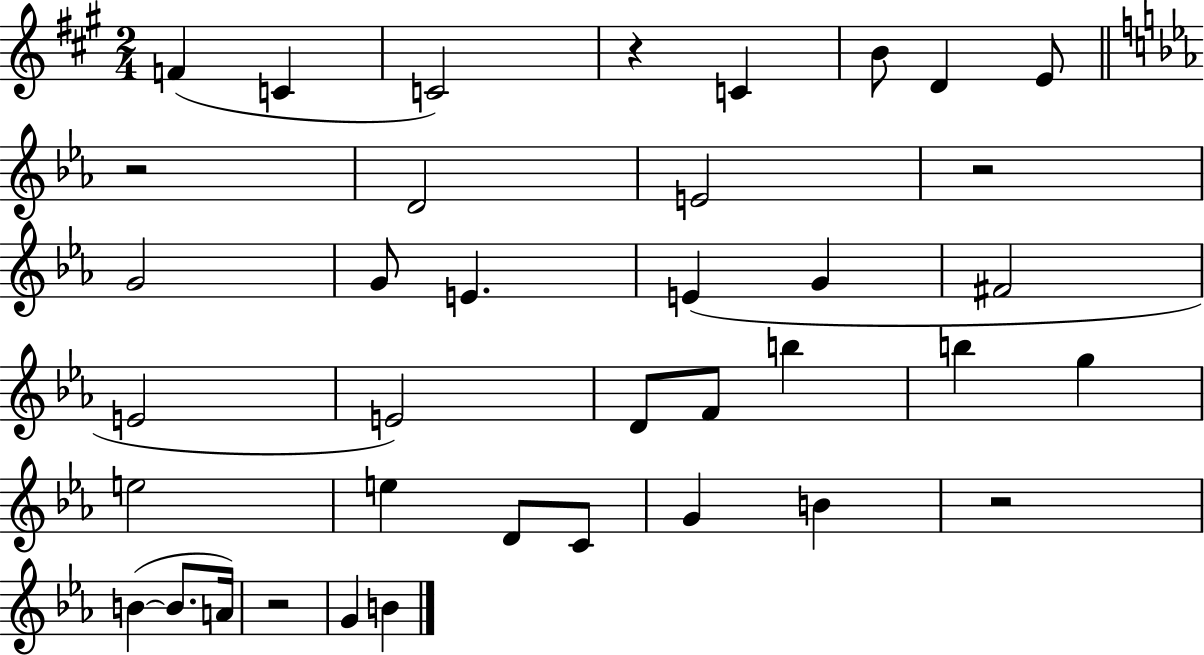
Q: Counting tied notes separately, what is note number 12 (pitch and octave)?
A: E4